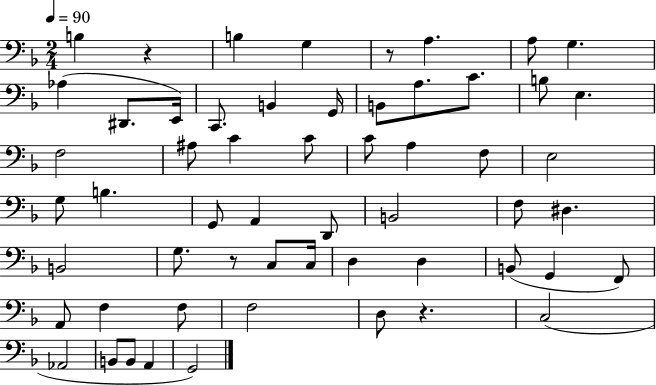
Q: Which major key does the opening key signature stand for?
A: F major